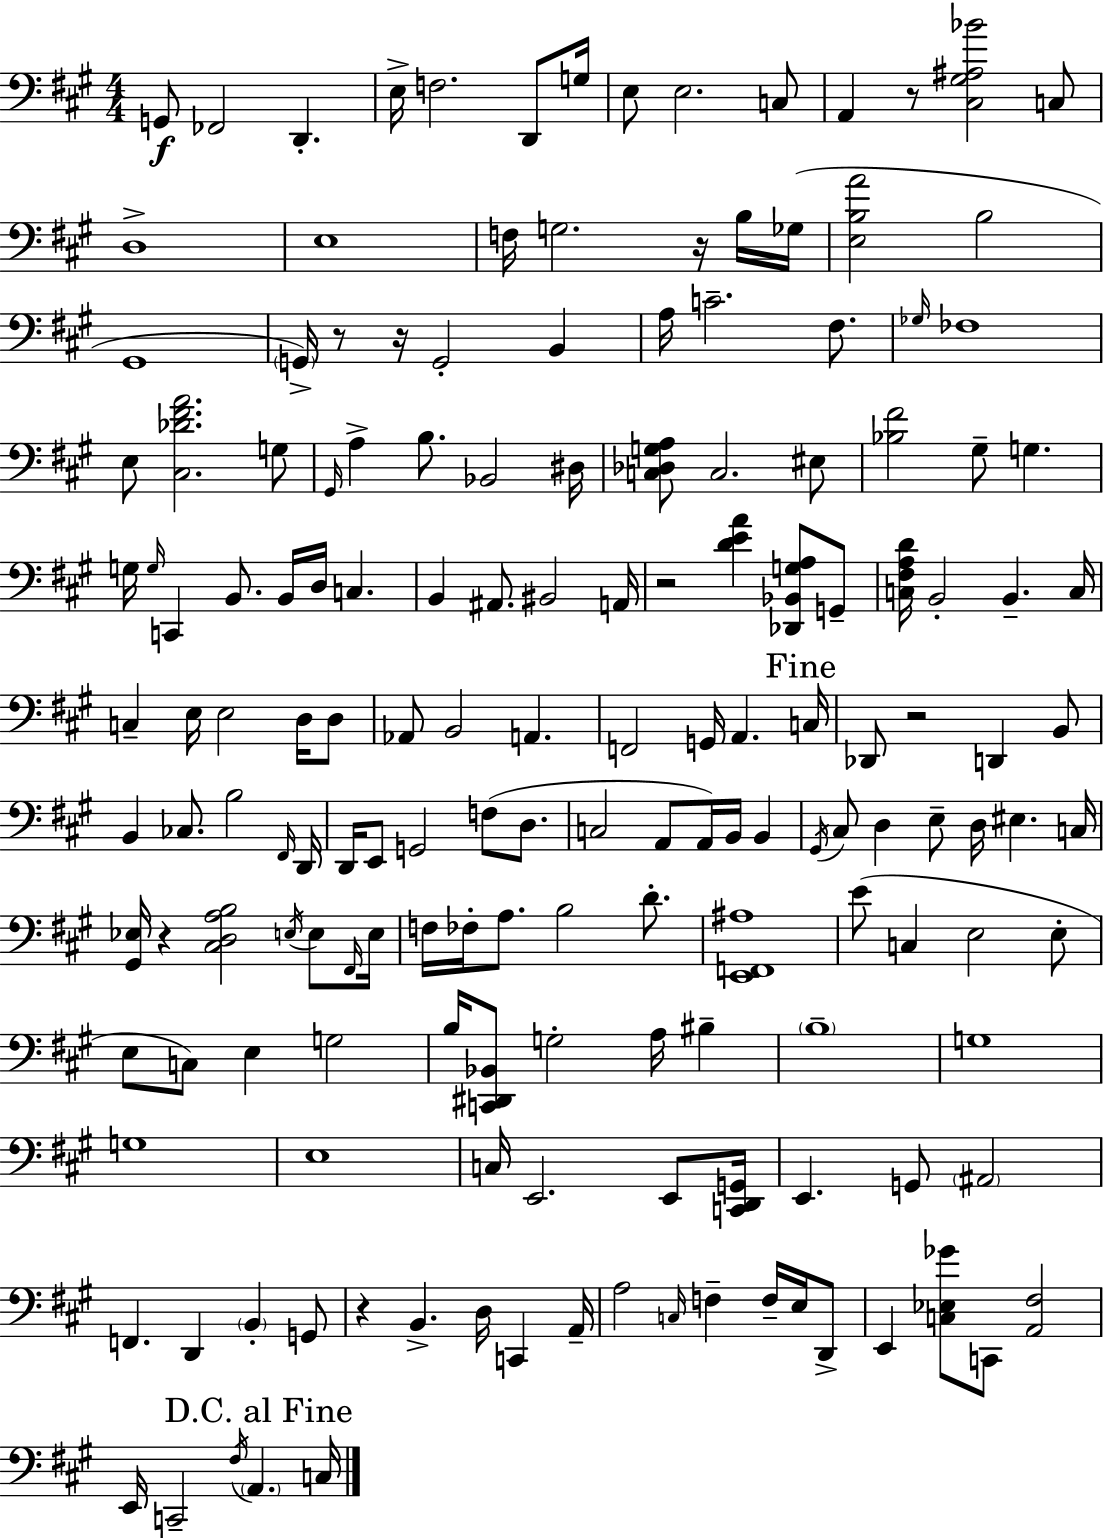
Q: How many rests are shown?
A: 8